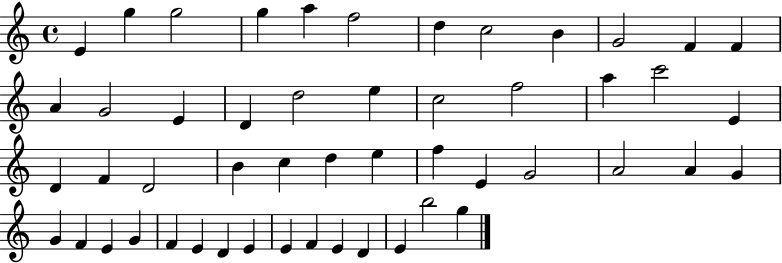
E4/q G5/q G5/h G5/q A5/q F5/h D5/q C5/h B4/q G4/h F4/q F4/q A4/q G4/h E4/q D4/q D5/h E5/q C5/h F5/h A5/q C6/h E4/q D4/q F4/q D4/h B4/q C5/q D5/q E5/q F5/q E4/q G4/h A4/h A4/q G4/q G4/q F4/q E4/q G4/q F4/q E4/q D4/q E4/q E4/q F4/q E4/q D4/q E4/q B5/h G5/q